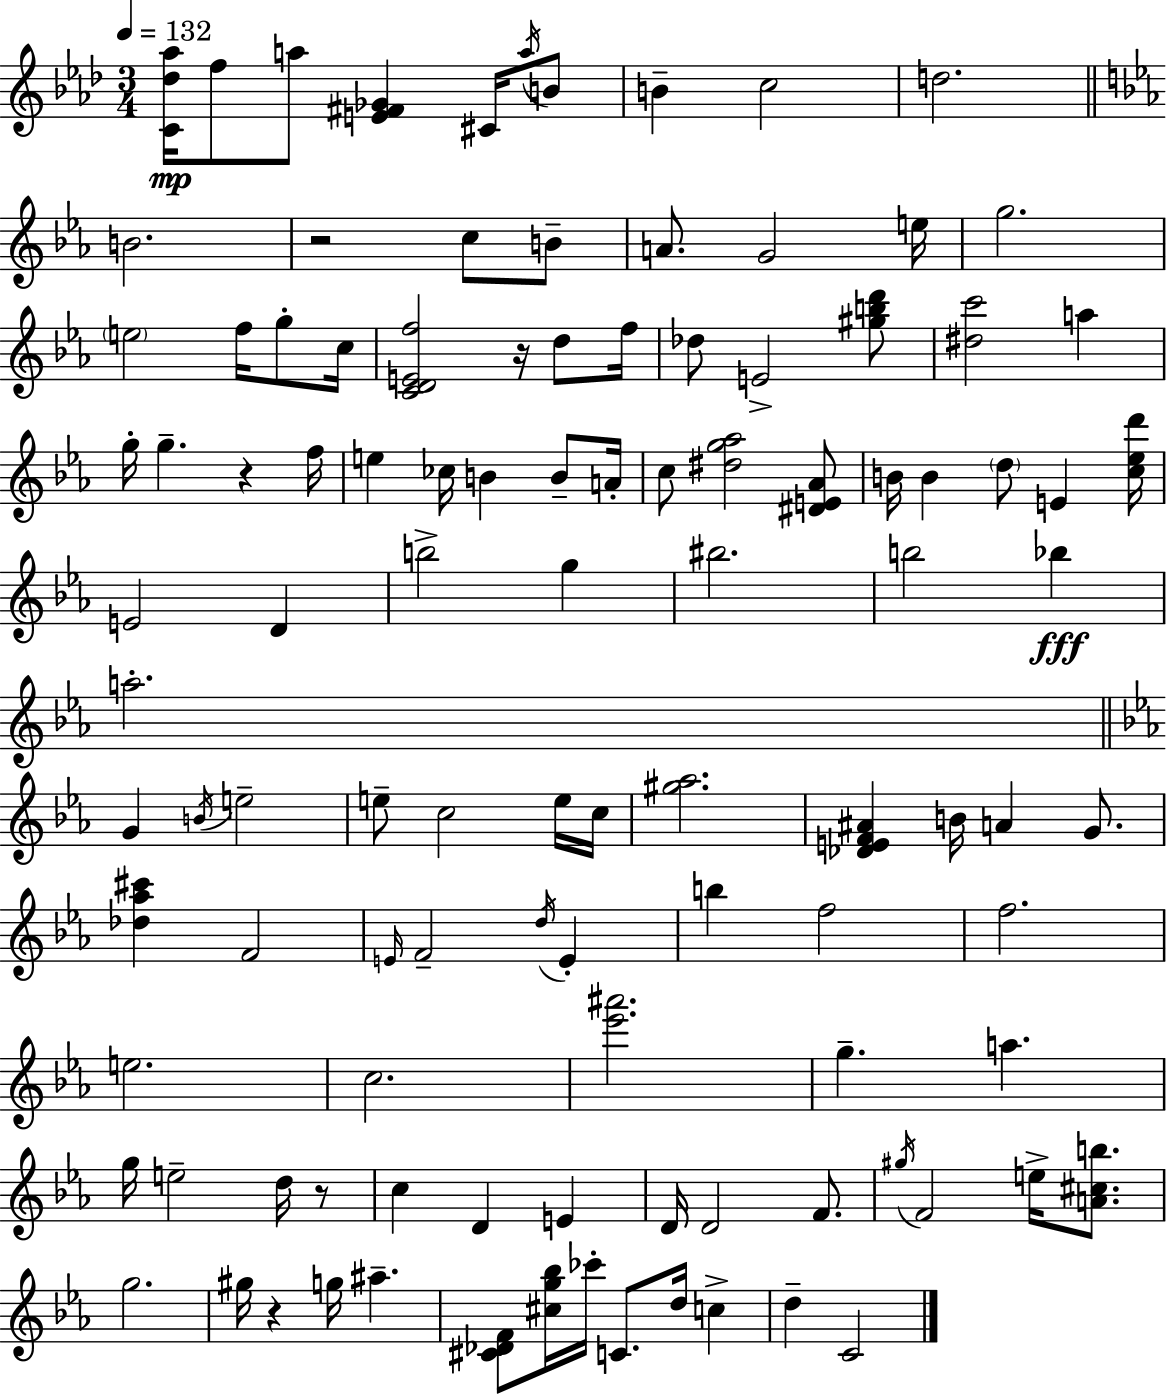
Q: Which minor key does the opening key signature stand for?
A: F minor